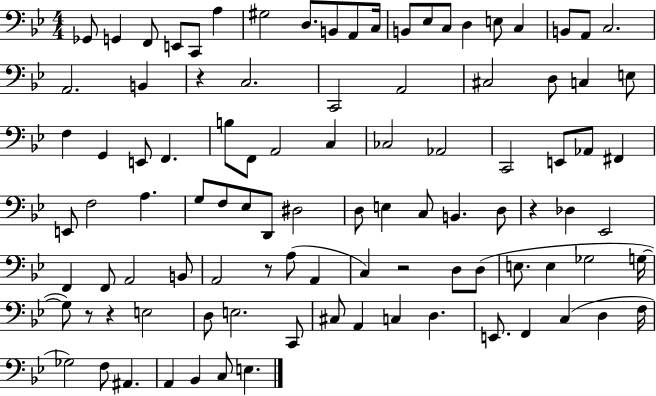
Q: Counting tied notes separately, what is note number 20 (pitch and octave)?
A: C3